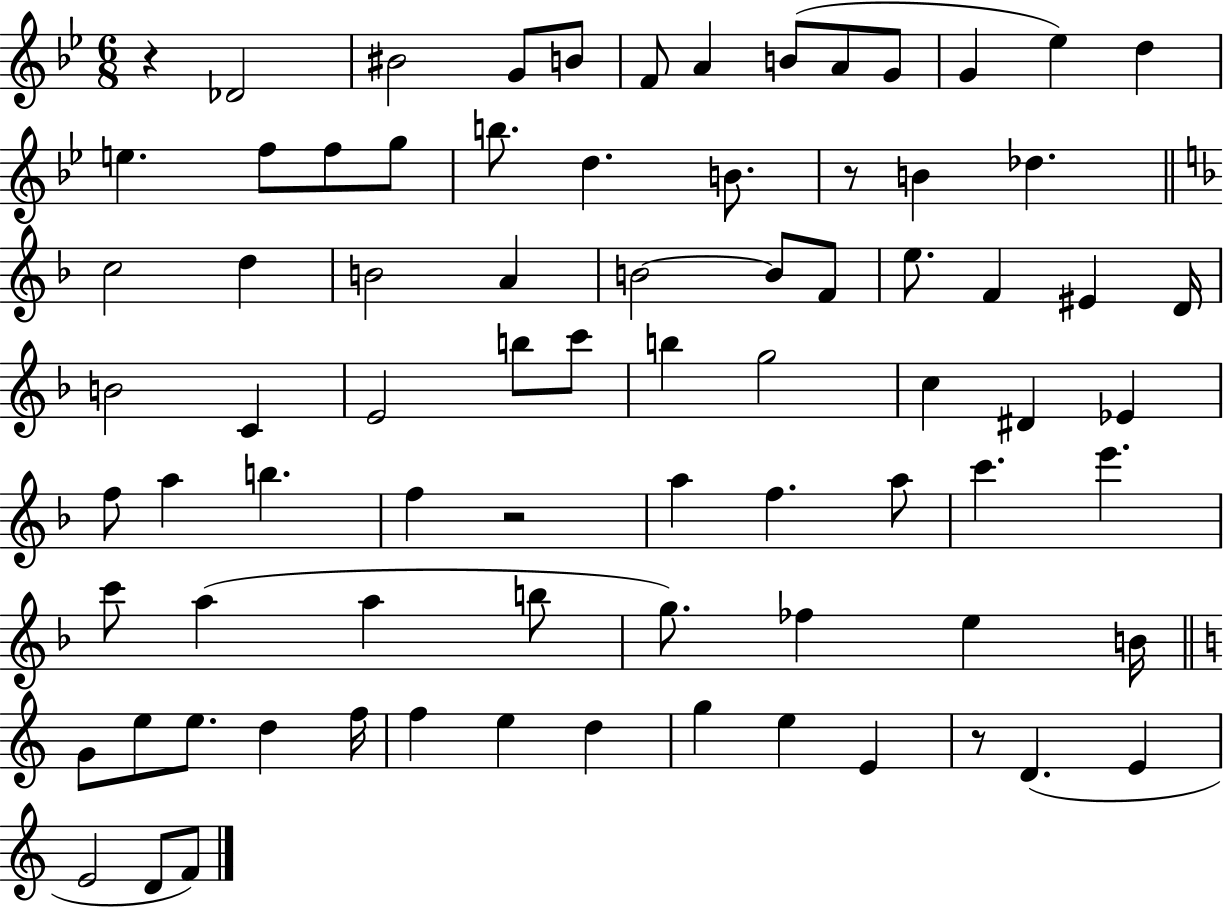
{
  \clef treble
  \numericTimeSignature
  \time 6/8
  \key bes \major
  r4 des'2 | bis'2 g'8 b'8 | f'8 a'4 b'8( a'8 g'8 | g'4 ees''4) d''4 | \break e''4. f''8 f''8 g''8 | b''8. d''4. b'8. | r8 b'4 des''4. | \bar "||" \break \key d \minor c''2 d''4 | b'2 a'4 | b'2~ b'8 f'8 | e''8. f'4 eis'4 d'16 | \break b'2 c'4 | e'2 b''8 c'''8 | b''4 g''2 | c''4 dis'4 ees'4 | \break f''8 a''4 b''4. | f''4 r2 | a''4 f''4. a''8 | c'''4. e'''4. | \break c'''8 a''4( a''4 b''8 | g''8.) fes''4 e''4 b'16 | \bar "||" \break \key c \major g'8 e''8 e''8. d''4 f''16 | f''4 e''4 d''4 | g''4 e''4 e'4 | r8 d'4.( e'4 | \break e'2 d'8 f'8) | \bar "|."
}